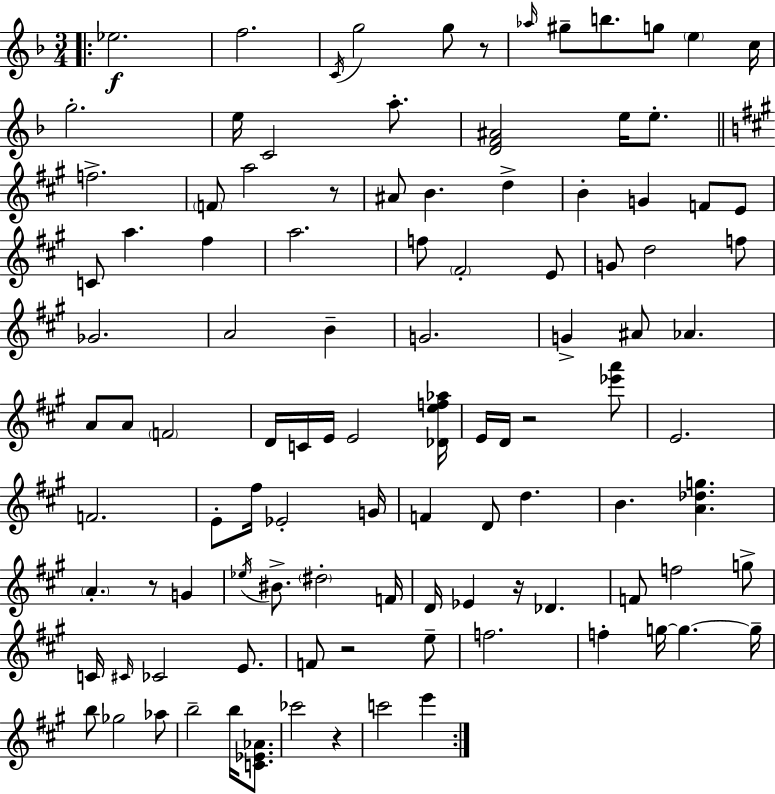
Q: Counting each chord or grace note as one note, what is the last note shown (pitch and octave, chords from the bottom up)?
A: E6